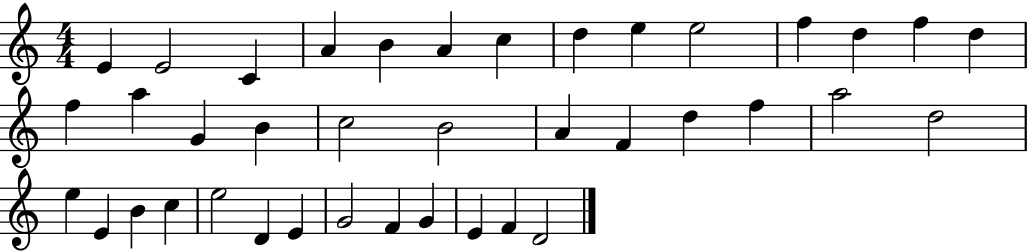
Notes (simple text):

E4/q E4/h C4/q A4/q B4/q A4/q C5/q D5/q E5/q E5/h F5/q D5/q F5/q D5/q F5/q A5/q G4/q B4/q C5/h B4/h A4/q F4/q D5/q F5/q A5/h D5/h E5/q E4/q B4/q C5/q E5/h D4/q E4/q G4/h F4/q G4/q E4/q F4/q D4/h